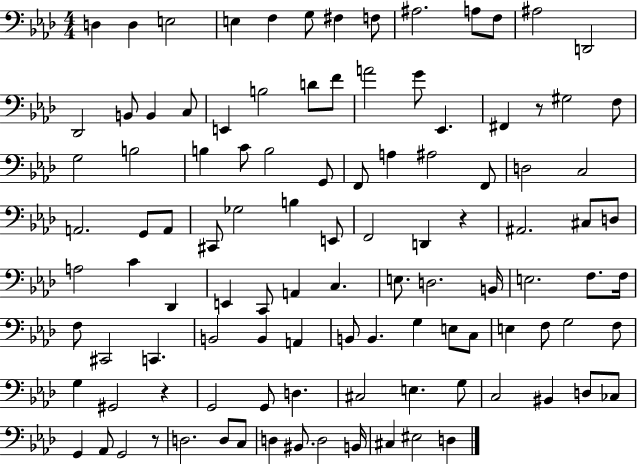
{
  \clef bass
  \numericTimeSignature
  \time 4/4
  \key aes \major
  d4 d4 e2 | e4 f4 g8 fis4 f8 | ais2. a8 f8 | ais2 d,2 | \break des,2 b,8 b,4 c8 | e,4 b2 d'8 f'8 | a'2 g'8 ees,4. | fis,4 r8 gis2 f8 | \break g2 b2 | b4 c'8 b2 g,8 | f,8 a4 ais2 f,8 | d2 c2 | \break a,2. g,8 a,8 | cis,8 ges2 b4 e,8 | f,2 d,4 r4 | ais,2. cis8 d8 | \break a2 c'4 des,4 | e,4 c,8 a,4 c4. | e8. d2. b,16 | e2. f8. f16 | \break f8 cis,2 c,4. | b,2 b,4 a,4 | b,8 b,4. g4 e8 c8 | e4 f8 g2 f8 | \break g4 gis,2 r4 | g,2 g,8 d4. | cis2 e4. g8 | c2 bis,4 d8 ces8 | \break g,4 aes,8 g,2 r8 | d2. d8 c8 | d4 bis,8. d2 b,16 | cis4 eis2 d4 | \break \bar "|."
}